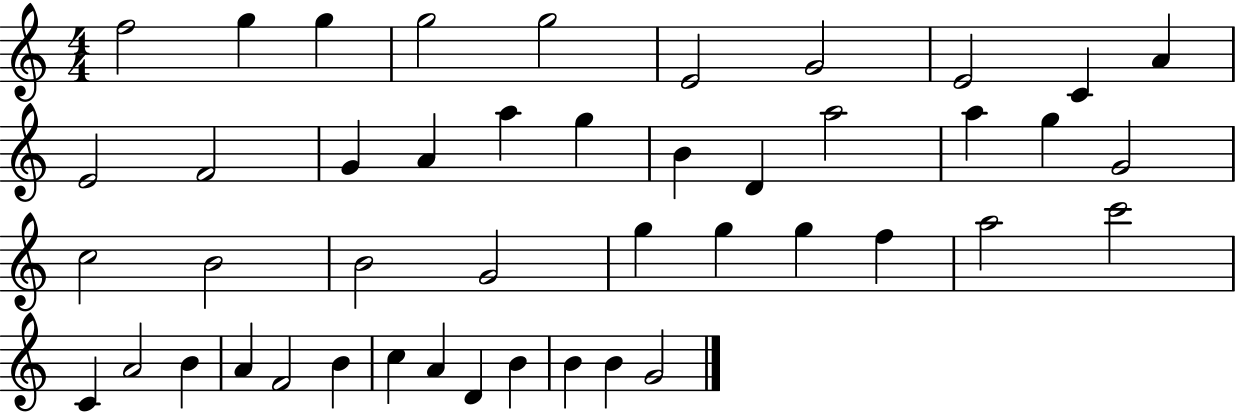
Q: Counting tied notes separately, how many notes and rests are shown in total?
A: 45